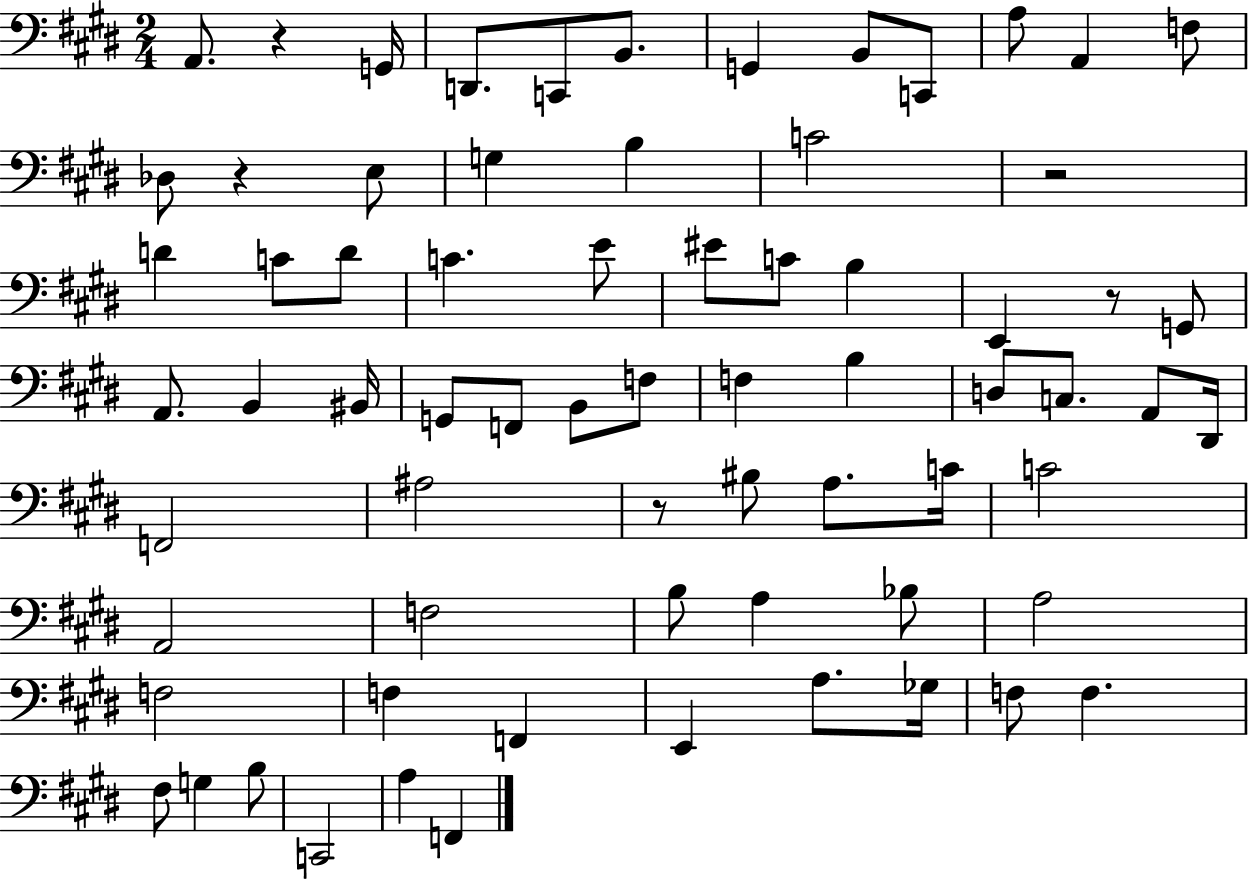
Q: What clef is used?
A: bass